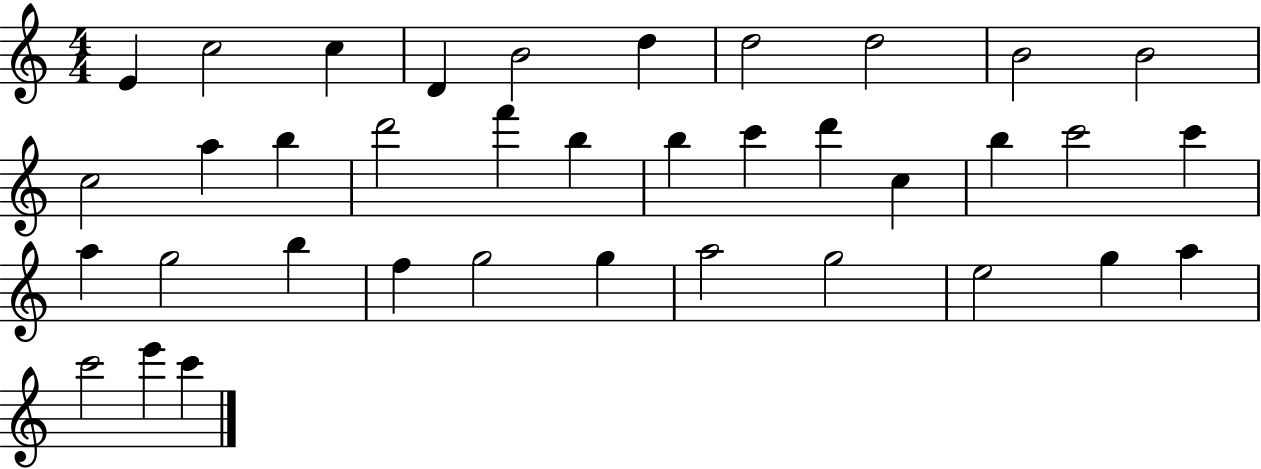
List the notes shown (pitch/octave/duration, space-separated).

E4/q C5/h C5/q D4/q B4/h D5/q D5/h D5/h B4/h B4/h C5/h A5/q B5/q D6/h F6/q B5/q B5/q C6/q D6/q C5/q B5/q C6/h C6/q A5/q G5/h B5/q F5/q G5/h G5/q A5/h G5/h E5/h G5/q A5/q C6/h E6/q C6/q